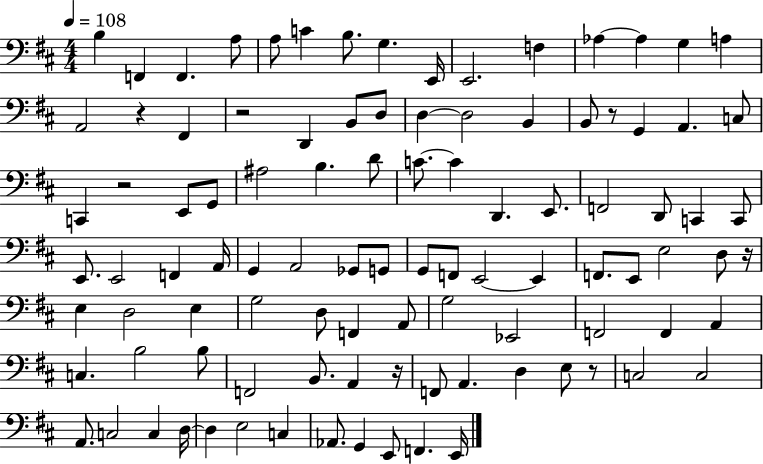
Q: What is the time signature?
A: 4/4